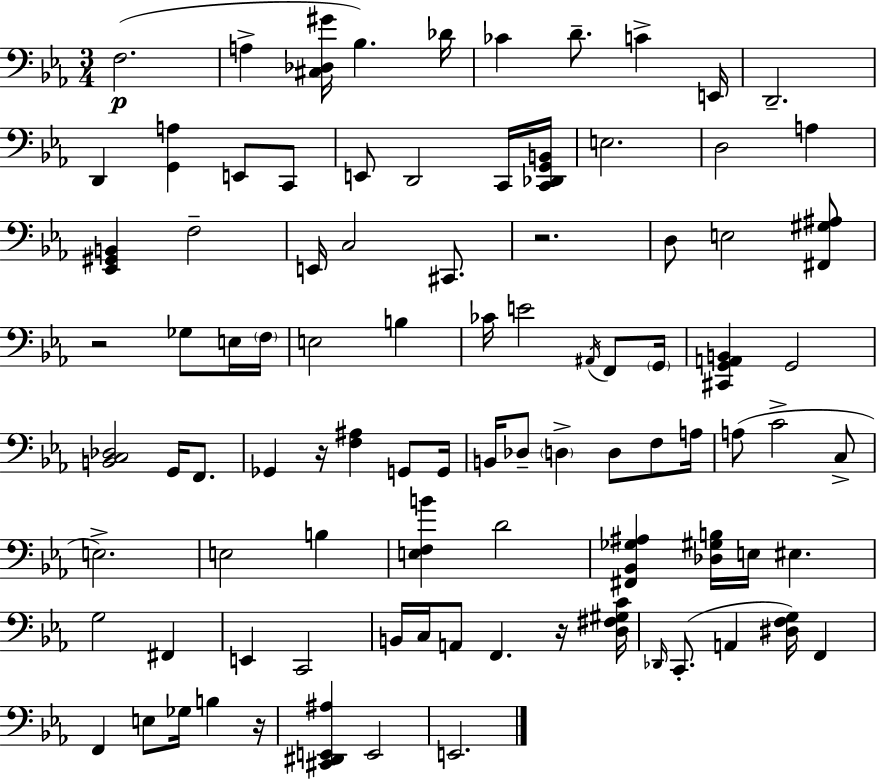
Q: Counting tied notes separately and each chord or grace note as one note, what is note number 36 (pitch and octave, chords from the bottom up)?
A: E4